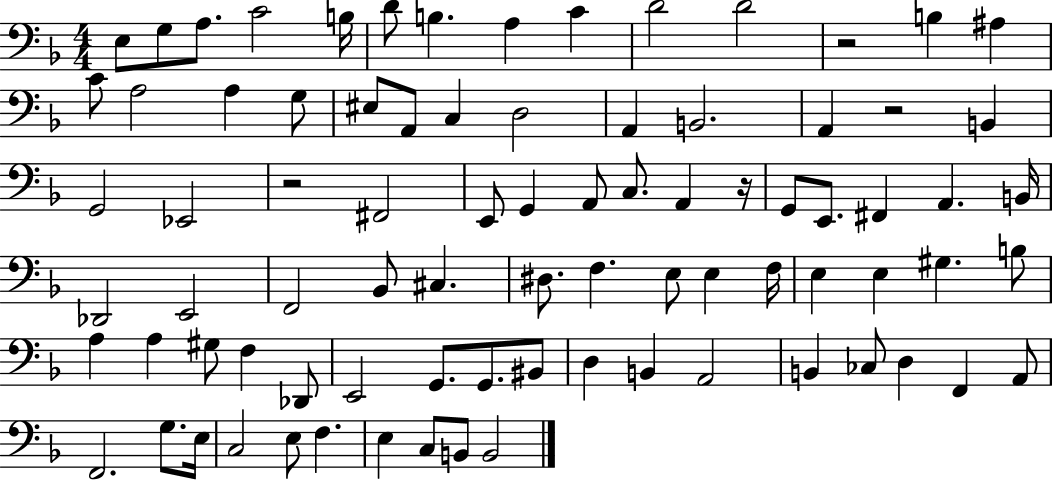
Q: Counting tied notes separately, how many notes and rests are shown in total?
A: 83